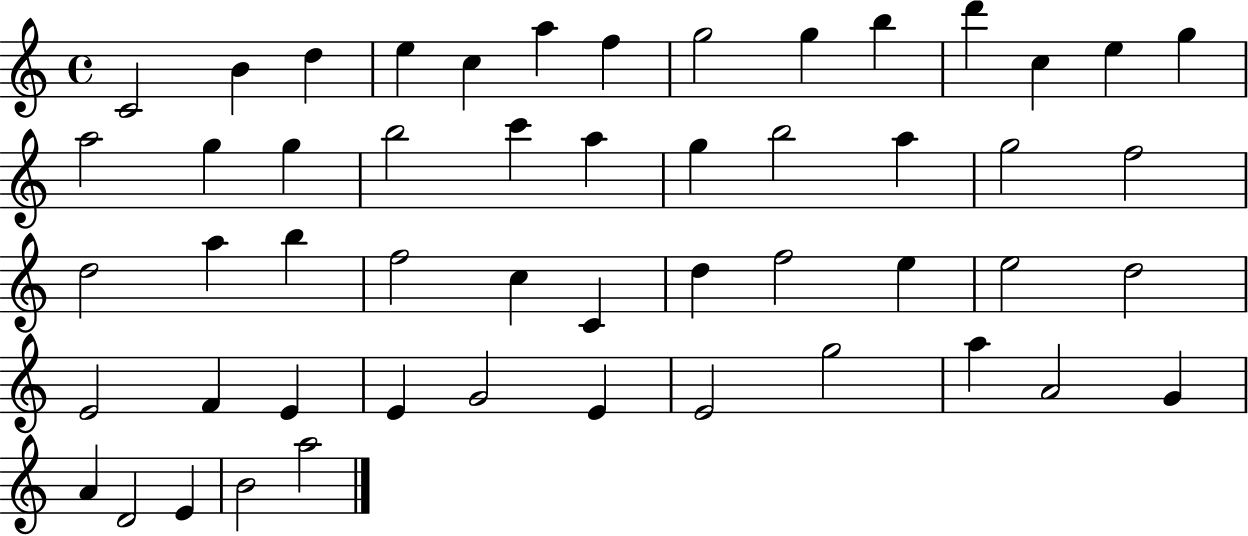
{
  \clef treble
  \time 4/4
  \defaultTimeSignature
  \key c \major
  c'2 b'4 d''4 | e''4 c''4 a''4 f''4 | g''2 g''4 b''4 | d'''4 c''4 e''4 g''4 | \break a''2 g''4 g''4 | b''2 c'''4 a''4 | g''4 b''2 a''4 | g''2 f''2 | \break d''2 a''4 b''4 | f''2 c''4 c'4 | d''4 f''2 e''4 | e''2 d''2 | \break e'2 f'4 e'4 | e'4 g'2 e'4 | e'2 g''2 | a''4 a'2 g'4 | \break a'4 d'2 e'4 | b'2 a''2 | \bar "|."
}